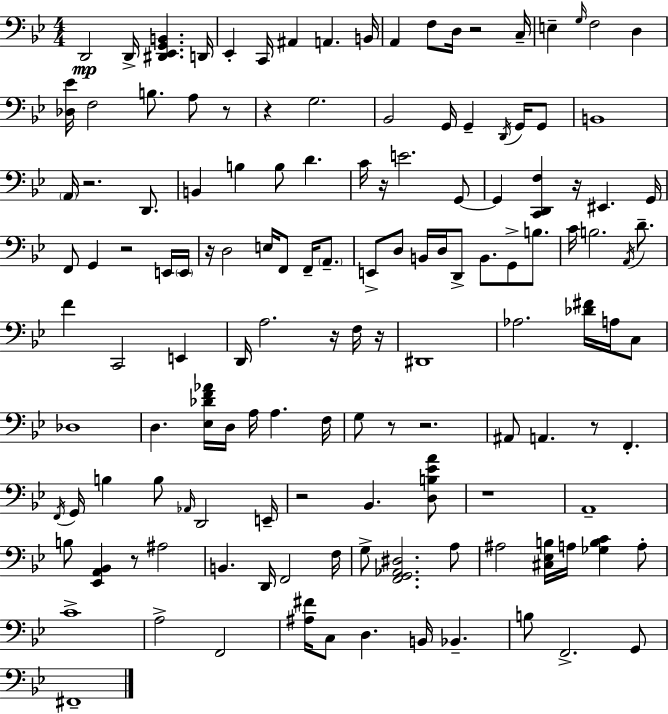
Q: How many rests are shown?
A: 16